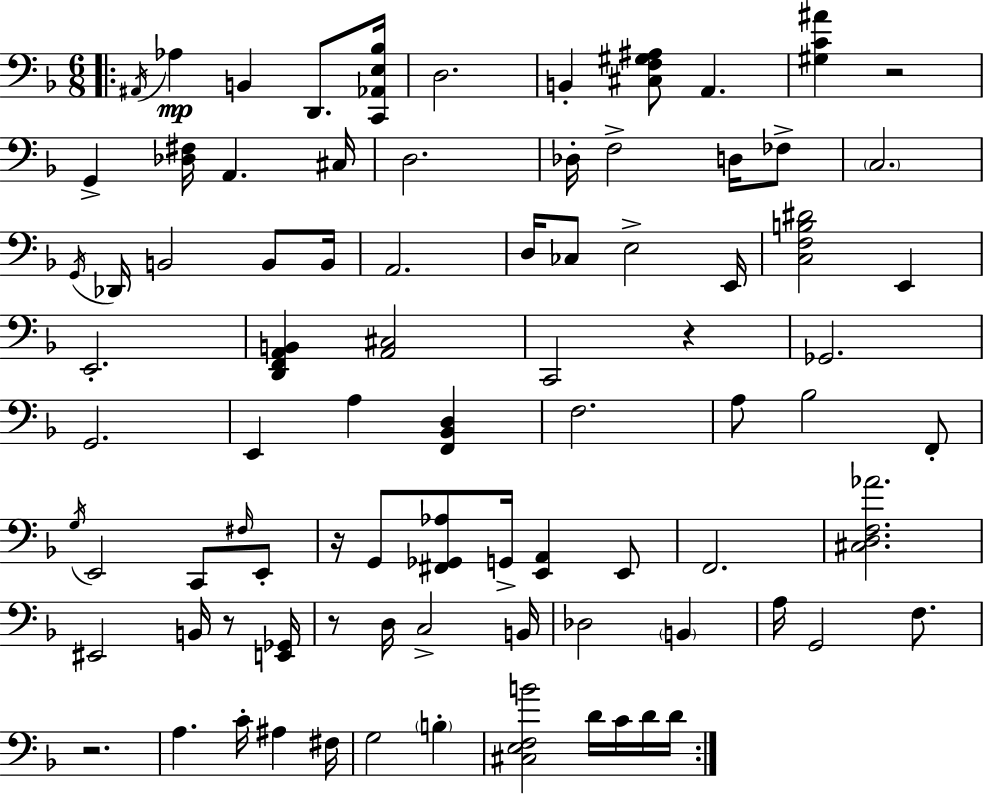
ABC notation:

X:1
T:
M:6/8
L:1/8
K:Dm clef=bass
|: {/^A,,/2} !mp!_A,2 =B,,2 D,,3/2 [C,,_A,,E,_B,]/2 | D,6 | .=B,,2 [^C,F,^G,^A,] =A,,3 | [^G,C^A]2 z4 |
!accent!G,,2 [_D,^F,]/2 A,,3 ^C,/2 | D,6 | ._D,/2 !accent!F,4 =D,/2 !accent!_F, | C,6 |
{/G,,/2} _D,,/2 =B,,4 =B,, =B,,/2 | A,,6 | D,/2 _C, !accent!E,4 E,,/2 | [C,F,=B,^D]4 E,,2 |
.E,,6 | [D,,F,,A,,=B,,]2 [A,,^C,]4 | C,,4 z2 | _G,,6 |
G,,6 | E,,2 A,2 [F,,B,,D,]2 | F,6 | A, B,4 .F,, |
{/G,/2} E,,4 C,, {^F,/2} .E,, | z/2 G,, [^F,,_G,,_A,] !accent!=G,,/2 [E,,=A,,]2 E,, | F,,6 | [^C,D,F,_A]6 |
^E,,4 =B,,/2 z [=E,,_G,,]/2 | z D,/2 !accent!C,4 =B,,/2 | _D,4 =B,,2 | A,/2 G,,4 F,3/2 |
z6 | A,3 .C/2 ^A,2 ^F,/2 | G,4 .=B,2 | [^C,E,F,=B]4 D/2 =C/2 D/2 D/2 :|